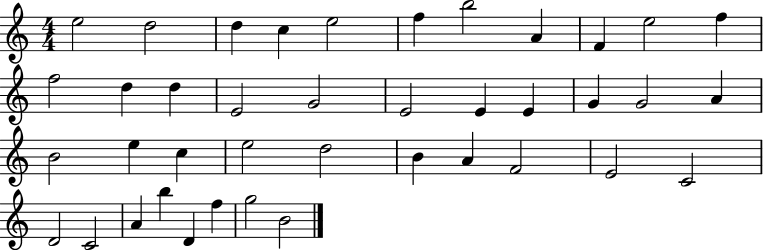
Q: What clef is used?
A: treble